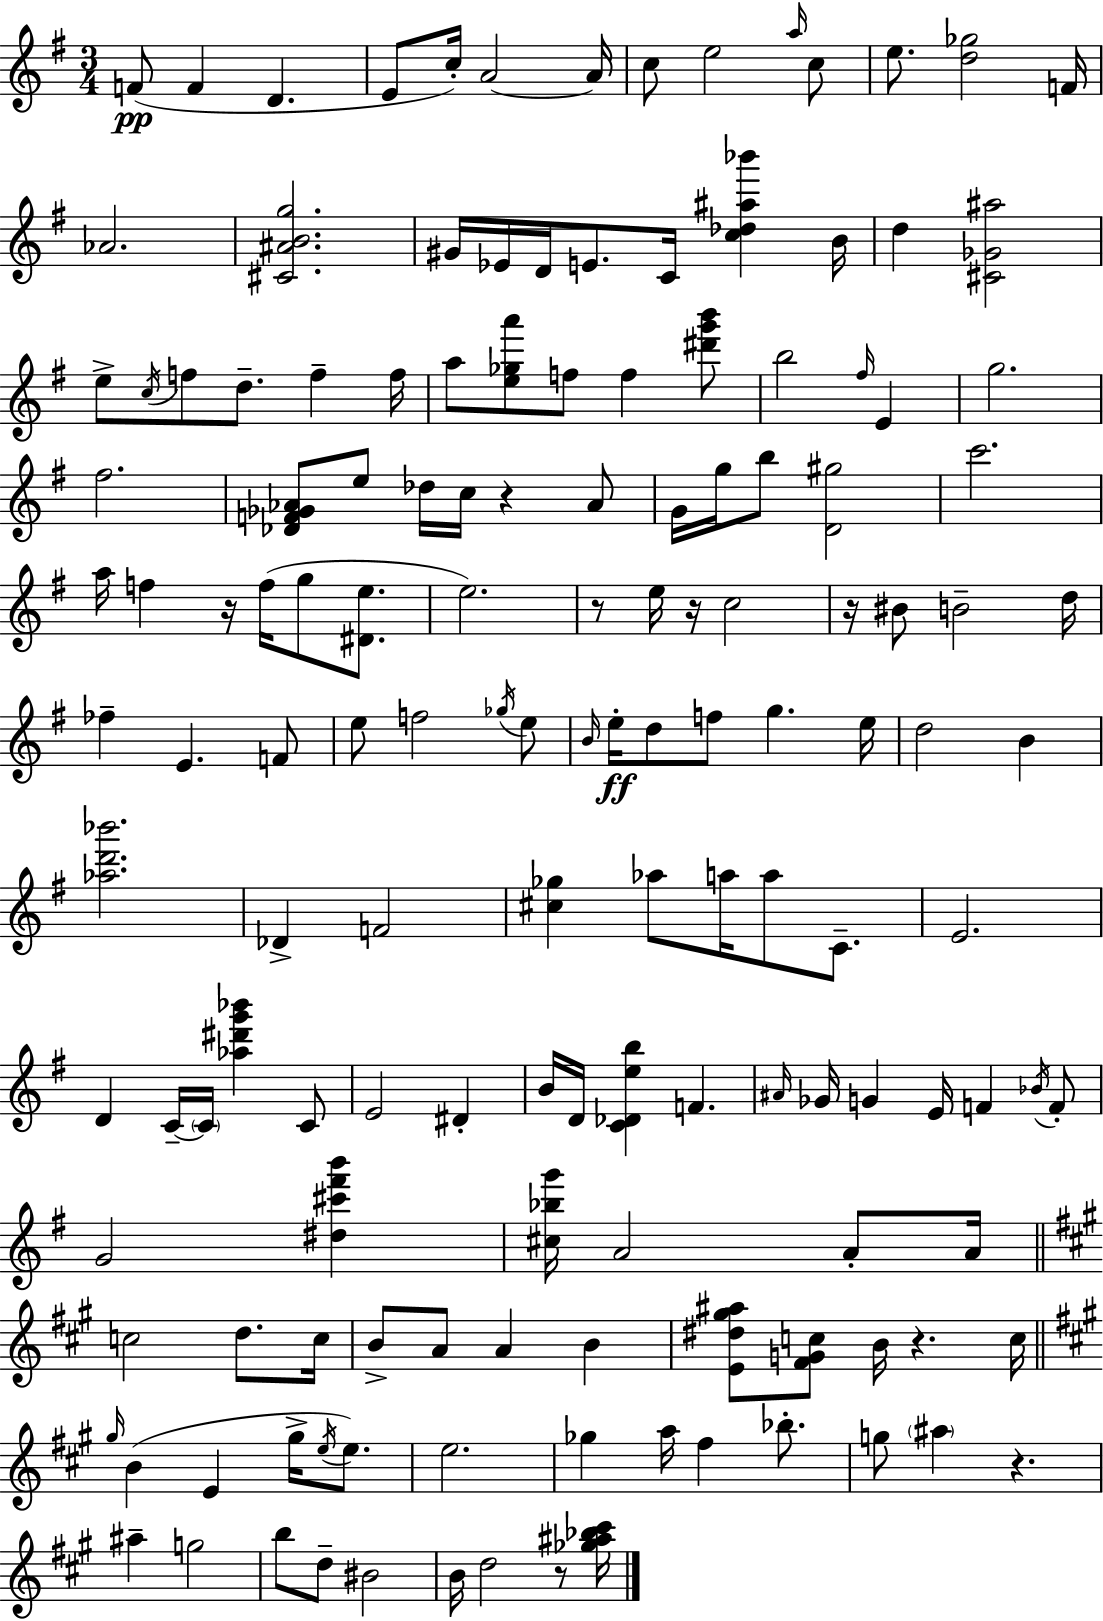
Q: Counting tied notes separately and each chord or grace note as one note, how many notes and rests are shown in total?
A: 150